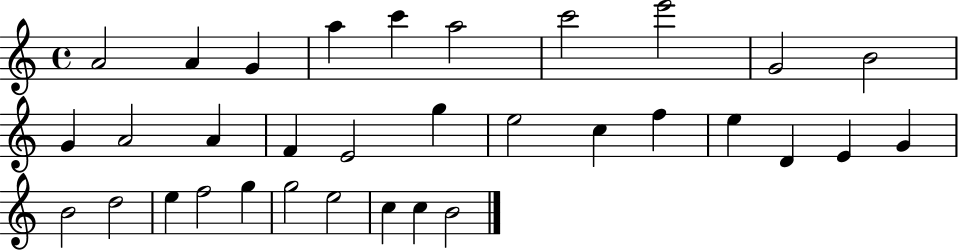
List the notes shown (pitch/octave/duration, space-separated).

A4/h A4/q G4/q A5/q C6/q A5/h C6/h E6/h G4/h B4/h G4/q A4/h A4/q F4/q E4/h G5/q E5/h C5/q F5/q E5/q D4/q E4/q G4/q B4/h D5/h E5/q F5/h G5/q G5/h E5/h C5/q C5/q B4/h